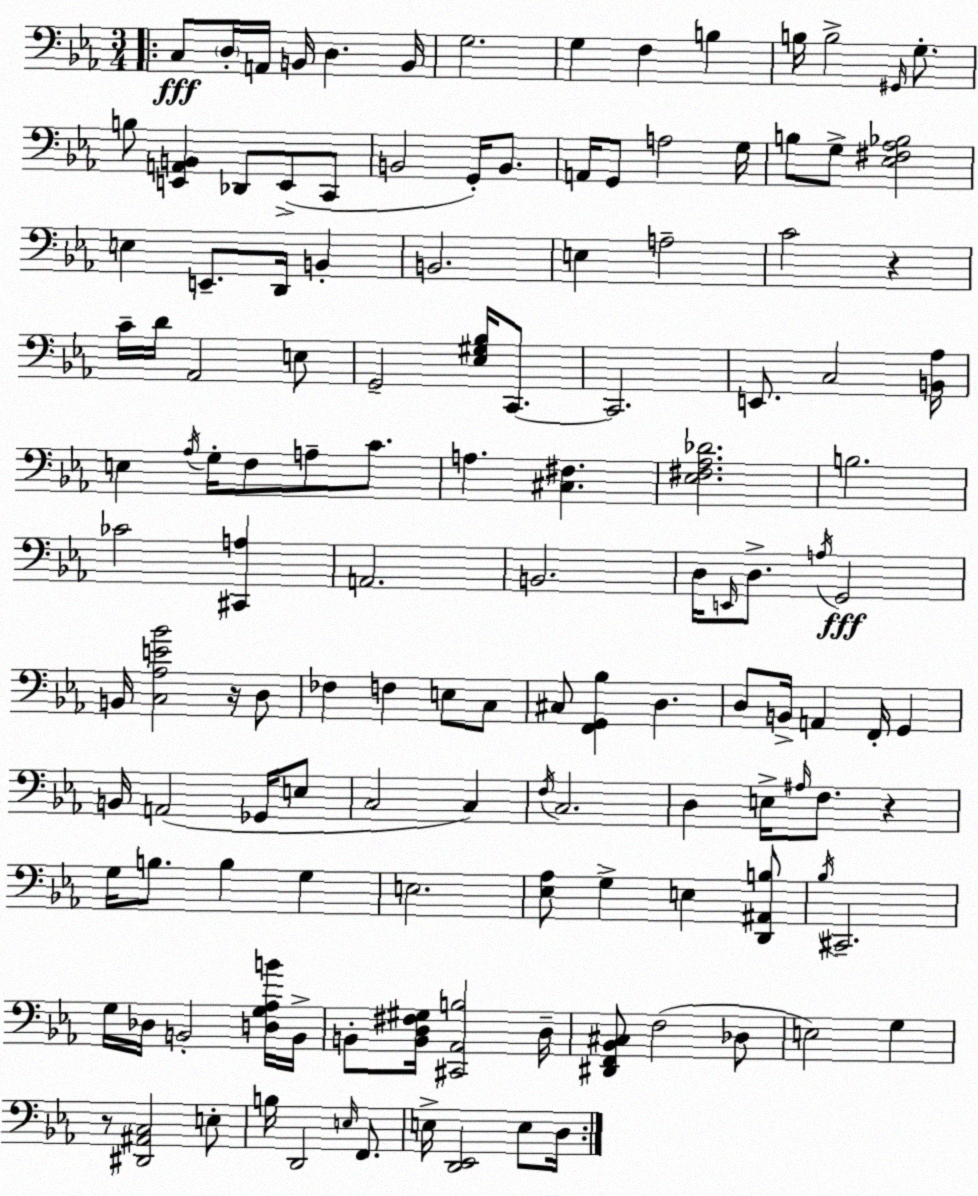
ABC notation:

X:1
T:
M:3/4
L:1/8
K:Eb clef=bass
|: !fff!C, .D,/2 =A,,/2 =B,,/2 D,3 =B,,/2 | G,6 | G,2 F,2 =B,2 | =B,/2 !accent!=B,4 {^G,,/2} .=G,3/2 |
=B, [=E,,=A,,=B,,]2 _D,, (!accent!=E,, C,, | =B,,4 .G,,/2) =B,,3/2 | =A,,/2 G,, =A,4 G,/2 | =B, !accent!G, [E,^F,A,_B,]4 |
=E,2 !tenuto!=E,,3/2 D,,/2 .=B,,2 | =B,,6 | =E,2 !tenuto!=A,4 | C4 z2 |
!tenuto!C/2 D/2 A,,4 =E, | !tenuto!G,,4 [E,^G,B,]/2 C,,3/2- | C,,6 | =E,,3/2 C,4 [=B,,A,]/2 |
=E,2 {/A,/2} .G,/2 F, !tenuto!=A, C3/2 | =A,3 [^C,^F,]3 | [E,^F,A,_D]6 | =B,6 |
_C4 [^C,,=A,]2 | =A,,6 | =B,,6 | D,/2 {=E,,/2} !accent!D,3/2 {/=A,/2} !fff!G,,4 |
=B,,/2 [C,A,=E_B]4 z/2 D, | _F,2 =F,2 =E, C, | ^C, [F,,G,,B,]2 D,3 | D, !accent!=B,,/2 =A,,2 .F,,/2 G,,2 |
=B,,/2 (=A,,4 _G,,/2 =E, | C,4 C,2) | {/F,/2} C,6 | D,2 !accent!=E,/2 {^A,/2} F,3/2 z2 |
G,/2 =B,3/2 =B,2 G,2 | =E,6 | [E,A,] !accent!G,2 =E,2 [D,,^A,,=B,] | {/B,/2} !tenuto!^C,,6 |
G,/2 _D,/2 .=B,,4 [=D,G,A,=B]/2 !accent!=B,,/2 | .=B,, [=B,,D,^F,^G,]/2 [^C,,A,,=B,]4 !tenuto!D,/2 | [^D,,F,,B,,^C,] (F,4 _D, | =E,4) G,2 |
z [^D,,^A,,C,]4 .=E, | =B,/2 D,,4 {=E,/2} F,,3/2 | !accent!=E,/2 [D,,_E,,]4 =E, D,/2 :|